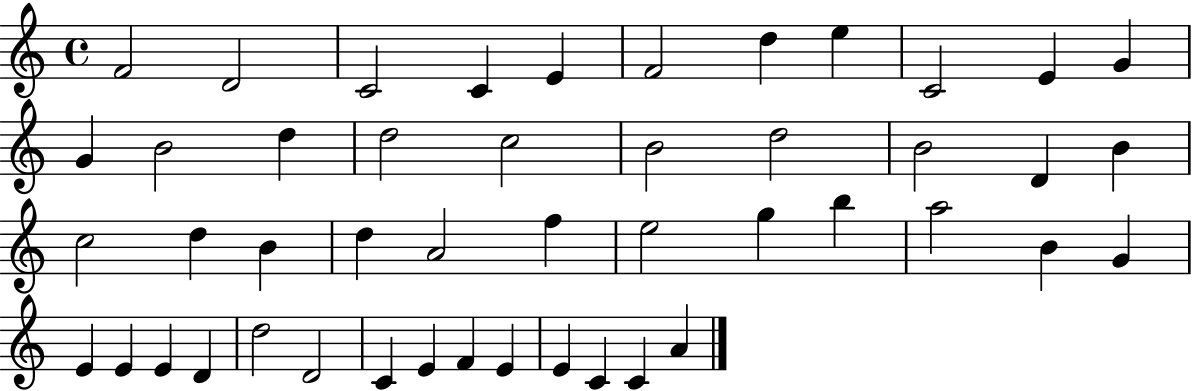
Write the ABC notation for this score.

X:1
T:
M:C
L:1/8
K:C
F4 D4 | C4 C2 E2 | F4 d2 e2 | C4 E2 G2 |
G2 B4 d2 | d4 c4 | B4 d4 | B4 D2 B2 |
c4 d2 B2 | d2 A4 f2 | e4 g2 b2 | a4 B2 G2 |
E2 E2 E2 D2 | d4 D4 | C2 E2 F2 E2 | E2 C2 C2 A2 |]